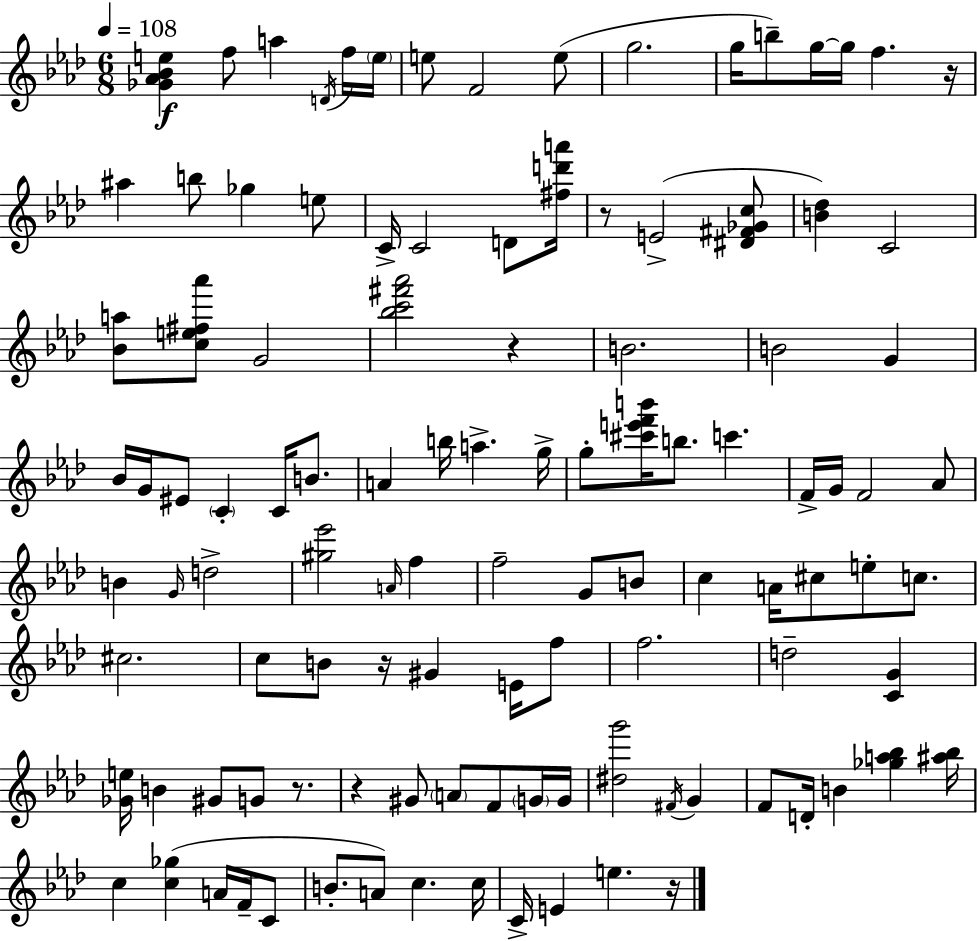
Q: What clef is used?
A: treble